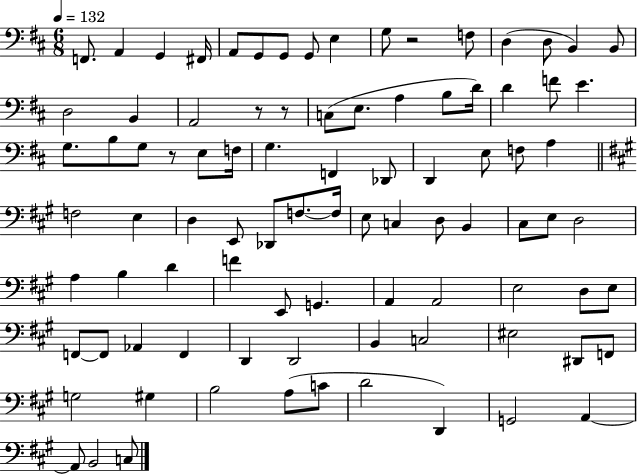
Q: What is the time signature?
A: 6/8